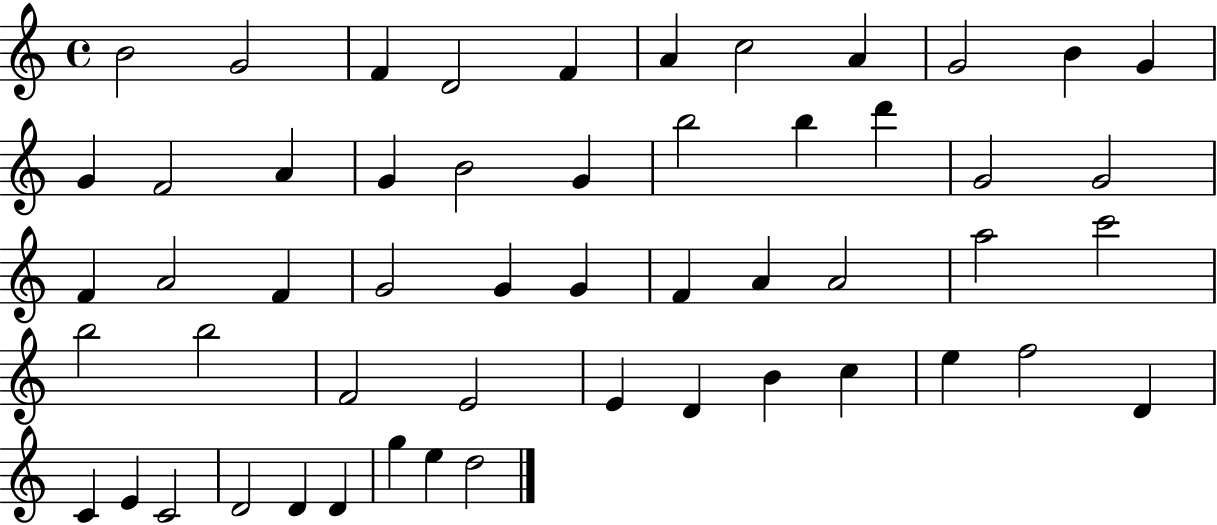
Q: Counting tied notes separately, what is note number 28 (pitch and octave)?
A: G4